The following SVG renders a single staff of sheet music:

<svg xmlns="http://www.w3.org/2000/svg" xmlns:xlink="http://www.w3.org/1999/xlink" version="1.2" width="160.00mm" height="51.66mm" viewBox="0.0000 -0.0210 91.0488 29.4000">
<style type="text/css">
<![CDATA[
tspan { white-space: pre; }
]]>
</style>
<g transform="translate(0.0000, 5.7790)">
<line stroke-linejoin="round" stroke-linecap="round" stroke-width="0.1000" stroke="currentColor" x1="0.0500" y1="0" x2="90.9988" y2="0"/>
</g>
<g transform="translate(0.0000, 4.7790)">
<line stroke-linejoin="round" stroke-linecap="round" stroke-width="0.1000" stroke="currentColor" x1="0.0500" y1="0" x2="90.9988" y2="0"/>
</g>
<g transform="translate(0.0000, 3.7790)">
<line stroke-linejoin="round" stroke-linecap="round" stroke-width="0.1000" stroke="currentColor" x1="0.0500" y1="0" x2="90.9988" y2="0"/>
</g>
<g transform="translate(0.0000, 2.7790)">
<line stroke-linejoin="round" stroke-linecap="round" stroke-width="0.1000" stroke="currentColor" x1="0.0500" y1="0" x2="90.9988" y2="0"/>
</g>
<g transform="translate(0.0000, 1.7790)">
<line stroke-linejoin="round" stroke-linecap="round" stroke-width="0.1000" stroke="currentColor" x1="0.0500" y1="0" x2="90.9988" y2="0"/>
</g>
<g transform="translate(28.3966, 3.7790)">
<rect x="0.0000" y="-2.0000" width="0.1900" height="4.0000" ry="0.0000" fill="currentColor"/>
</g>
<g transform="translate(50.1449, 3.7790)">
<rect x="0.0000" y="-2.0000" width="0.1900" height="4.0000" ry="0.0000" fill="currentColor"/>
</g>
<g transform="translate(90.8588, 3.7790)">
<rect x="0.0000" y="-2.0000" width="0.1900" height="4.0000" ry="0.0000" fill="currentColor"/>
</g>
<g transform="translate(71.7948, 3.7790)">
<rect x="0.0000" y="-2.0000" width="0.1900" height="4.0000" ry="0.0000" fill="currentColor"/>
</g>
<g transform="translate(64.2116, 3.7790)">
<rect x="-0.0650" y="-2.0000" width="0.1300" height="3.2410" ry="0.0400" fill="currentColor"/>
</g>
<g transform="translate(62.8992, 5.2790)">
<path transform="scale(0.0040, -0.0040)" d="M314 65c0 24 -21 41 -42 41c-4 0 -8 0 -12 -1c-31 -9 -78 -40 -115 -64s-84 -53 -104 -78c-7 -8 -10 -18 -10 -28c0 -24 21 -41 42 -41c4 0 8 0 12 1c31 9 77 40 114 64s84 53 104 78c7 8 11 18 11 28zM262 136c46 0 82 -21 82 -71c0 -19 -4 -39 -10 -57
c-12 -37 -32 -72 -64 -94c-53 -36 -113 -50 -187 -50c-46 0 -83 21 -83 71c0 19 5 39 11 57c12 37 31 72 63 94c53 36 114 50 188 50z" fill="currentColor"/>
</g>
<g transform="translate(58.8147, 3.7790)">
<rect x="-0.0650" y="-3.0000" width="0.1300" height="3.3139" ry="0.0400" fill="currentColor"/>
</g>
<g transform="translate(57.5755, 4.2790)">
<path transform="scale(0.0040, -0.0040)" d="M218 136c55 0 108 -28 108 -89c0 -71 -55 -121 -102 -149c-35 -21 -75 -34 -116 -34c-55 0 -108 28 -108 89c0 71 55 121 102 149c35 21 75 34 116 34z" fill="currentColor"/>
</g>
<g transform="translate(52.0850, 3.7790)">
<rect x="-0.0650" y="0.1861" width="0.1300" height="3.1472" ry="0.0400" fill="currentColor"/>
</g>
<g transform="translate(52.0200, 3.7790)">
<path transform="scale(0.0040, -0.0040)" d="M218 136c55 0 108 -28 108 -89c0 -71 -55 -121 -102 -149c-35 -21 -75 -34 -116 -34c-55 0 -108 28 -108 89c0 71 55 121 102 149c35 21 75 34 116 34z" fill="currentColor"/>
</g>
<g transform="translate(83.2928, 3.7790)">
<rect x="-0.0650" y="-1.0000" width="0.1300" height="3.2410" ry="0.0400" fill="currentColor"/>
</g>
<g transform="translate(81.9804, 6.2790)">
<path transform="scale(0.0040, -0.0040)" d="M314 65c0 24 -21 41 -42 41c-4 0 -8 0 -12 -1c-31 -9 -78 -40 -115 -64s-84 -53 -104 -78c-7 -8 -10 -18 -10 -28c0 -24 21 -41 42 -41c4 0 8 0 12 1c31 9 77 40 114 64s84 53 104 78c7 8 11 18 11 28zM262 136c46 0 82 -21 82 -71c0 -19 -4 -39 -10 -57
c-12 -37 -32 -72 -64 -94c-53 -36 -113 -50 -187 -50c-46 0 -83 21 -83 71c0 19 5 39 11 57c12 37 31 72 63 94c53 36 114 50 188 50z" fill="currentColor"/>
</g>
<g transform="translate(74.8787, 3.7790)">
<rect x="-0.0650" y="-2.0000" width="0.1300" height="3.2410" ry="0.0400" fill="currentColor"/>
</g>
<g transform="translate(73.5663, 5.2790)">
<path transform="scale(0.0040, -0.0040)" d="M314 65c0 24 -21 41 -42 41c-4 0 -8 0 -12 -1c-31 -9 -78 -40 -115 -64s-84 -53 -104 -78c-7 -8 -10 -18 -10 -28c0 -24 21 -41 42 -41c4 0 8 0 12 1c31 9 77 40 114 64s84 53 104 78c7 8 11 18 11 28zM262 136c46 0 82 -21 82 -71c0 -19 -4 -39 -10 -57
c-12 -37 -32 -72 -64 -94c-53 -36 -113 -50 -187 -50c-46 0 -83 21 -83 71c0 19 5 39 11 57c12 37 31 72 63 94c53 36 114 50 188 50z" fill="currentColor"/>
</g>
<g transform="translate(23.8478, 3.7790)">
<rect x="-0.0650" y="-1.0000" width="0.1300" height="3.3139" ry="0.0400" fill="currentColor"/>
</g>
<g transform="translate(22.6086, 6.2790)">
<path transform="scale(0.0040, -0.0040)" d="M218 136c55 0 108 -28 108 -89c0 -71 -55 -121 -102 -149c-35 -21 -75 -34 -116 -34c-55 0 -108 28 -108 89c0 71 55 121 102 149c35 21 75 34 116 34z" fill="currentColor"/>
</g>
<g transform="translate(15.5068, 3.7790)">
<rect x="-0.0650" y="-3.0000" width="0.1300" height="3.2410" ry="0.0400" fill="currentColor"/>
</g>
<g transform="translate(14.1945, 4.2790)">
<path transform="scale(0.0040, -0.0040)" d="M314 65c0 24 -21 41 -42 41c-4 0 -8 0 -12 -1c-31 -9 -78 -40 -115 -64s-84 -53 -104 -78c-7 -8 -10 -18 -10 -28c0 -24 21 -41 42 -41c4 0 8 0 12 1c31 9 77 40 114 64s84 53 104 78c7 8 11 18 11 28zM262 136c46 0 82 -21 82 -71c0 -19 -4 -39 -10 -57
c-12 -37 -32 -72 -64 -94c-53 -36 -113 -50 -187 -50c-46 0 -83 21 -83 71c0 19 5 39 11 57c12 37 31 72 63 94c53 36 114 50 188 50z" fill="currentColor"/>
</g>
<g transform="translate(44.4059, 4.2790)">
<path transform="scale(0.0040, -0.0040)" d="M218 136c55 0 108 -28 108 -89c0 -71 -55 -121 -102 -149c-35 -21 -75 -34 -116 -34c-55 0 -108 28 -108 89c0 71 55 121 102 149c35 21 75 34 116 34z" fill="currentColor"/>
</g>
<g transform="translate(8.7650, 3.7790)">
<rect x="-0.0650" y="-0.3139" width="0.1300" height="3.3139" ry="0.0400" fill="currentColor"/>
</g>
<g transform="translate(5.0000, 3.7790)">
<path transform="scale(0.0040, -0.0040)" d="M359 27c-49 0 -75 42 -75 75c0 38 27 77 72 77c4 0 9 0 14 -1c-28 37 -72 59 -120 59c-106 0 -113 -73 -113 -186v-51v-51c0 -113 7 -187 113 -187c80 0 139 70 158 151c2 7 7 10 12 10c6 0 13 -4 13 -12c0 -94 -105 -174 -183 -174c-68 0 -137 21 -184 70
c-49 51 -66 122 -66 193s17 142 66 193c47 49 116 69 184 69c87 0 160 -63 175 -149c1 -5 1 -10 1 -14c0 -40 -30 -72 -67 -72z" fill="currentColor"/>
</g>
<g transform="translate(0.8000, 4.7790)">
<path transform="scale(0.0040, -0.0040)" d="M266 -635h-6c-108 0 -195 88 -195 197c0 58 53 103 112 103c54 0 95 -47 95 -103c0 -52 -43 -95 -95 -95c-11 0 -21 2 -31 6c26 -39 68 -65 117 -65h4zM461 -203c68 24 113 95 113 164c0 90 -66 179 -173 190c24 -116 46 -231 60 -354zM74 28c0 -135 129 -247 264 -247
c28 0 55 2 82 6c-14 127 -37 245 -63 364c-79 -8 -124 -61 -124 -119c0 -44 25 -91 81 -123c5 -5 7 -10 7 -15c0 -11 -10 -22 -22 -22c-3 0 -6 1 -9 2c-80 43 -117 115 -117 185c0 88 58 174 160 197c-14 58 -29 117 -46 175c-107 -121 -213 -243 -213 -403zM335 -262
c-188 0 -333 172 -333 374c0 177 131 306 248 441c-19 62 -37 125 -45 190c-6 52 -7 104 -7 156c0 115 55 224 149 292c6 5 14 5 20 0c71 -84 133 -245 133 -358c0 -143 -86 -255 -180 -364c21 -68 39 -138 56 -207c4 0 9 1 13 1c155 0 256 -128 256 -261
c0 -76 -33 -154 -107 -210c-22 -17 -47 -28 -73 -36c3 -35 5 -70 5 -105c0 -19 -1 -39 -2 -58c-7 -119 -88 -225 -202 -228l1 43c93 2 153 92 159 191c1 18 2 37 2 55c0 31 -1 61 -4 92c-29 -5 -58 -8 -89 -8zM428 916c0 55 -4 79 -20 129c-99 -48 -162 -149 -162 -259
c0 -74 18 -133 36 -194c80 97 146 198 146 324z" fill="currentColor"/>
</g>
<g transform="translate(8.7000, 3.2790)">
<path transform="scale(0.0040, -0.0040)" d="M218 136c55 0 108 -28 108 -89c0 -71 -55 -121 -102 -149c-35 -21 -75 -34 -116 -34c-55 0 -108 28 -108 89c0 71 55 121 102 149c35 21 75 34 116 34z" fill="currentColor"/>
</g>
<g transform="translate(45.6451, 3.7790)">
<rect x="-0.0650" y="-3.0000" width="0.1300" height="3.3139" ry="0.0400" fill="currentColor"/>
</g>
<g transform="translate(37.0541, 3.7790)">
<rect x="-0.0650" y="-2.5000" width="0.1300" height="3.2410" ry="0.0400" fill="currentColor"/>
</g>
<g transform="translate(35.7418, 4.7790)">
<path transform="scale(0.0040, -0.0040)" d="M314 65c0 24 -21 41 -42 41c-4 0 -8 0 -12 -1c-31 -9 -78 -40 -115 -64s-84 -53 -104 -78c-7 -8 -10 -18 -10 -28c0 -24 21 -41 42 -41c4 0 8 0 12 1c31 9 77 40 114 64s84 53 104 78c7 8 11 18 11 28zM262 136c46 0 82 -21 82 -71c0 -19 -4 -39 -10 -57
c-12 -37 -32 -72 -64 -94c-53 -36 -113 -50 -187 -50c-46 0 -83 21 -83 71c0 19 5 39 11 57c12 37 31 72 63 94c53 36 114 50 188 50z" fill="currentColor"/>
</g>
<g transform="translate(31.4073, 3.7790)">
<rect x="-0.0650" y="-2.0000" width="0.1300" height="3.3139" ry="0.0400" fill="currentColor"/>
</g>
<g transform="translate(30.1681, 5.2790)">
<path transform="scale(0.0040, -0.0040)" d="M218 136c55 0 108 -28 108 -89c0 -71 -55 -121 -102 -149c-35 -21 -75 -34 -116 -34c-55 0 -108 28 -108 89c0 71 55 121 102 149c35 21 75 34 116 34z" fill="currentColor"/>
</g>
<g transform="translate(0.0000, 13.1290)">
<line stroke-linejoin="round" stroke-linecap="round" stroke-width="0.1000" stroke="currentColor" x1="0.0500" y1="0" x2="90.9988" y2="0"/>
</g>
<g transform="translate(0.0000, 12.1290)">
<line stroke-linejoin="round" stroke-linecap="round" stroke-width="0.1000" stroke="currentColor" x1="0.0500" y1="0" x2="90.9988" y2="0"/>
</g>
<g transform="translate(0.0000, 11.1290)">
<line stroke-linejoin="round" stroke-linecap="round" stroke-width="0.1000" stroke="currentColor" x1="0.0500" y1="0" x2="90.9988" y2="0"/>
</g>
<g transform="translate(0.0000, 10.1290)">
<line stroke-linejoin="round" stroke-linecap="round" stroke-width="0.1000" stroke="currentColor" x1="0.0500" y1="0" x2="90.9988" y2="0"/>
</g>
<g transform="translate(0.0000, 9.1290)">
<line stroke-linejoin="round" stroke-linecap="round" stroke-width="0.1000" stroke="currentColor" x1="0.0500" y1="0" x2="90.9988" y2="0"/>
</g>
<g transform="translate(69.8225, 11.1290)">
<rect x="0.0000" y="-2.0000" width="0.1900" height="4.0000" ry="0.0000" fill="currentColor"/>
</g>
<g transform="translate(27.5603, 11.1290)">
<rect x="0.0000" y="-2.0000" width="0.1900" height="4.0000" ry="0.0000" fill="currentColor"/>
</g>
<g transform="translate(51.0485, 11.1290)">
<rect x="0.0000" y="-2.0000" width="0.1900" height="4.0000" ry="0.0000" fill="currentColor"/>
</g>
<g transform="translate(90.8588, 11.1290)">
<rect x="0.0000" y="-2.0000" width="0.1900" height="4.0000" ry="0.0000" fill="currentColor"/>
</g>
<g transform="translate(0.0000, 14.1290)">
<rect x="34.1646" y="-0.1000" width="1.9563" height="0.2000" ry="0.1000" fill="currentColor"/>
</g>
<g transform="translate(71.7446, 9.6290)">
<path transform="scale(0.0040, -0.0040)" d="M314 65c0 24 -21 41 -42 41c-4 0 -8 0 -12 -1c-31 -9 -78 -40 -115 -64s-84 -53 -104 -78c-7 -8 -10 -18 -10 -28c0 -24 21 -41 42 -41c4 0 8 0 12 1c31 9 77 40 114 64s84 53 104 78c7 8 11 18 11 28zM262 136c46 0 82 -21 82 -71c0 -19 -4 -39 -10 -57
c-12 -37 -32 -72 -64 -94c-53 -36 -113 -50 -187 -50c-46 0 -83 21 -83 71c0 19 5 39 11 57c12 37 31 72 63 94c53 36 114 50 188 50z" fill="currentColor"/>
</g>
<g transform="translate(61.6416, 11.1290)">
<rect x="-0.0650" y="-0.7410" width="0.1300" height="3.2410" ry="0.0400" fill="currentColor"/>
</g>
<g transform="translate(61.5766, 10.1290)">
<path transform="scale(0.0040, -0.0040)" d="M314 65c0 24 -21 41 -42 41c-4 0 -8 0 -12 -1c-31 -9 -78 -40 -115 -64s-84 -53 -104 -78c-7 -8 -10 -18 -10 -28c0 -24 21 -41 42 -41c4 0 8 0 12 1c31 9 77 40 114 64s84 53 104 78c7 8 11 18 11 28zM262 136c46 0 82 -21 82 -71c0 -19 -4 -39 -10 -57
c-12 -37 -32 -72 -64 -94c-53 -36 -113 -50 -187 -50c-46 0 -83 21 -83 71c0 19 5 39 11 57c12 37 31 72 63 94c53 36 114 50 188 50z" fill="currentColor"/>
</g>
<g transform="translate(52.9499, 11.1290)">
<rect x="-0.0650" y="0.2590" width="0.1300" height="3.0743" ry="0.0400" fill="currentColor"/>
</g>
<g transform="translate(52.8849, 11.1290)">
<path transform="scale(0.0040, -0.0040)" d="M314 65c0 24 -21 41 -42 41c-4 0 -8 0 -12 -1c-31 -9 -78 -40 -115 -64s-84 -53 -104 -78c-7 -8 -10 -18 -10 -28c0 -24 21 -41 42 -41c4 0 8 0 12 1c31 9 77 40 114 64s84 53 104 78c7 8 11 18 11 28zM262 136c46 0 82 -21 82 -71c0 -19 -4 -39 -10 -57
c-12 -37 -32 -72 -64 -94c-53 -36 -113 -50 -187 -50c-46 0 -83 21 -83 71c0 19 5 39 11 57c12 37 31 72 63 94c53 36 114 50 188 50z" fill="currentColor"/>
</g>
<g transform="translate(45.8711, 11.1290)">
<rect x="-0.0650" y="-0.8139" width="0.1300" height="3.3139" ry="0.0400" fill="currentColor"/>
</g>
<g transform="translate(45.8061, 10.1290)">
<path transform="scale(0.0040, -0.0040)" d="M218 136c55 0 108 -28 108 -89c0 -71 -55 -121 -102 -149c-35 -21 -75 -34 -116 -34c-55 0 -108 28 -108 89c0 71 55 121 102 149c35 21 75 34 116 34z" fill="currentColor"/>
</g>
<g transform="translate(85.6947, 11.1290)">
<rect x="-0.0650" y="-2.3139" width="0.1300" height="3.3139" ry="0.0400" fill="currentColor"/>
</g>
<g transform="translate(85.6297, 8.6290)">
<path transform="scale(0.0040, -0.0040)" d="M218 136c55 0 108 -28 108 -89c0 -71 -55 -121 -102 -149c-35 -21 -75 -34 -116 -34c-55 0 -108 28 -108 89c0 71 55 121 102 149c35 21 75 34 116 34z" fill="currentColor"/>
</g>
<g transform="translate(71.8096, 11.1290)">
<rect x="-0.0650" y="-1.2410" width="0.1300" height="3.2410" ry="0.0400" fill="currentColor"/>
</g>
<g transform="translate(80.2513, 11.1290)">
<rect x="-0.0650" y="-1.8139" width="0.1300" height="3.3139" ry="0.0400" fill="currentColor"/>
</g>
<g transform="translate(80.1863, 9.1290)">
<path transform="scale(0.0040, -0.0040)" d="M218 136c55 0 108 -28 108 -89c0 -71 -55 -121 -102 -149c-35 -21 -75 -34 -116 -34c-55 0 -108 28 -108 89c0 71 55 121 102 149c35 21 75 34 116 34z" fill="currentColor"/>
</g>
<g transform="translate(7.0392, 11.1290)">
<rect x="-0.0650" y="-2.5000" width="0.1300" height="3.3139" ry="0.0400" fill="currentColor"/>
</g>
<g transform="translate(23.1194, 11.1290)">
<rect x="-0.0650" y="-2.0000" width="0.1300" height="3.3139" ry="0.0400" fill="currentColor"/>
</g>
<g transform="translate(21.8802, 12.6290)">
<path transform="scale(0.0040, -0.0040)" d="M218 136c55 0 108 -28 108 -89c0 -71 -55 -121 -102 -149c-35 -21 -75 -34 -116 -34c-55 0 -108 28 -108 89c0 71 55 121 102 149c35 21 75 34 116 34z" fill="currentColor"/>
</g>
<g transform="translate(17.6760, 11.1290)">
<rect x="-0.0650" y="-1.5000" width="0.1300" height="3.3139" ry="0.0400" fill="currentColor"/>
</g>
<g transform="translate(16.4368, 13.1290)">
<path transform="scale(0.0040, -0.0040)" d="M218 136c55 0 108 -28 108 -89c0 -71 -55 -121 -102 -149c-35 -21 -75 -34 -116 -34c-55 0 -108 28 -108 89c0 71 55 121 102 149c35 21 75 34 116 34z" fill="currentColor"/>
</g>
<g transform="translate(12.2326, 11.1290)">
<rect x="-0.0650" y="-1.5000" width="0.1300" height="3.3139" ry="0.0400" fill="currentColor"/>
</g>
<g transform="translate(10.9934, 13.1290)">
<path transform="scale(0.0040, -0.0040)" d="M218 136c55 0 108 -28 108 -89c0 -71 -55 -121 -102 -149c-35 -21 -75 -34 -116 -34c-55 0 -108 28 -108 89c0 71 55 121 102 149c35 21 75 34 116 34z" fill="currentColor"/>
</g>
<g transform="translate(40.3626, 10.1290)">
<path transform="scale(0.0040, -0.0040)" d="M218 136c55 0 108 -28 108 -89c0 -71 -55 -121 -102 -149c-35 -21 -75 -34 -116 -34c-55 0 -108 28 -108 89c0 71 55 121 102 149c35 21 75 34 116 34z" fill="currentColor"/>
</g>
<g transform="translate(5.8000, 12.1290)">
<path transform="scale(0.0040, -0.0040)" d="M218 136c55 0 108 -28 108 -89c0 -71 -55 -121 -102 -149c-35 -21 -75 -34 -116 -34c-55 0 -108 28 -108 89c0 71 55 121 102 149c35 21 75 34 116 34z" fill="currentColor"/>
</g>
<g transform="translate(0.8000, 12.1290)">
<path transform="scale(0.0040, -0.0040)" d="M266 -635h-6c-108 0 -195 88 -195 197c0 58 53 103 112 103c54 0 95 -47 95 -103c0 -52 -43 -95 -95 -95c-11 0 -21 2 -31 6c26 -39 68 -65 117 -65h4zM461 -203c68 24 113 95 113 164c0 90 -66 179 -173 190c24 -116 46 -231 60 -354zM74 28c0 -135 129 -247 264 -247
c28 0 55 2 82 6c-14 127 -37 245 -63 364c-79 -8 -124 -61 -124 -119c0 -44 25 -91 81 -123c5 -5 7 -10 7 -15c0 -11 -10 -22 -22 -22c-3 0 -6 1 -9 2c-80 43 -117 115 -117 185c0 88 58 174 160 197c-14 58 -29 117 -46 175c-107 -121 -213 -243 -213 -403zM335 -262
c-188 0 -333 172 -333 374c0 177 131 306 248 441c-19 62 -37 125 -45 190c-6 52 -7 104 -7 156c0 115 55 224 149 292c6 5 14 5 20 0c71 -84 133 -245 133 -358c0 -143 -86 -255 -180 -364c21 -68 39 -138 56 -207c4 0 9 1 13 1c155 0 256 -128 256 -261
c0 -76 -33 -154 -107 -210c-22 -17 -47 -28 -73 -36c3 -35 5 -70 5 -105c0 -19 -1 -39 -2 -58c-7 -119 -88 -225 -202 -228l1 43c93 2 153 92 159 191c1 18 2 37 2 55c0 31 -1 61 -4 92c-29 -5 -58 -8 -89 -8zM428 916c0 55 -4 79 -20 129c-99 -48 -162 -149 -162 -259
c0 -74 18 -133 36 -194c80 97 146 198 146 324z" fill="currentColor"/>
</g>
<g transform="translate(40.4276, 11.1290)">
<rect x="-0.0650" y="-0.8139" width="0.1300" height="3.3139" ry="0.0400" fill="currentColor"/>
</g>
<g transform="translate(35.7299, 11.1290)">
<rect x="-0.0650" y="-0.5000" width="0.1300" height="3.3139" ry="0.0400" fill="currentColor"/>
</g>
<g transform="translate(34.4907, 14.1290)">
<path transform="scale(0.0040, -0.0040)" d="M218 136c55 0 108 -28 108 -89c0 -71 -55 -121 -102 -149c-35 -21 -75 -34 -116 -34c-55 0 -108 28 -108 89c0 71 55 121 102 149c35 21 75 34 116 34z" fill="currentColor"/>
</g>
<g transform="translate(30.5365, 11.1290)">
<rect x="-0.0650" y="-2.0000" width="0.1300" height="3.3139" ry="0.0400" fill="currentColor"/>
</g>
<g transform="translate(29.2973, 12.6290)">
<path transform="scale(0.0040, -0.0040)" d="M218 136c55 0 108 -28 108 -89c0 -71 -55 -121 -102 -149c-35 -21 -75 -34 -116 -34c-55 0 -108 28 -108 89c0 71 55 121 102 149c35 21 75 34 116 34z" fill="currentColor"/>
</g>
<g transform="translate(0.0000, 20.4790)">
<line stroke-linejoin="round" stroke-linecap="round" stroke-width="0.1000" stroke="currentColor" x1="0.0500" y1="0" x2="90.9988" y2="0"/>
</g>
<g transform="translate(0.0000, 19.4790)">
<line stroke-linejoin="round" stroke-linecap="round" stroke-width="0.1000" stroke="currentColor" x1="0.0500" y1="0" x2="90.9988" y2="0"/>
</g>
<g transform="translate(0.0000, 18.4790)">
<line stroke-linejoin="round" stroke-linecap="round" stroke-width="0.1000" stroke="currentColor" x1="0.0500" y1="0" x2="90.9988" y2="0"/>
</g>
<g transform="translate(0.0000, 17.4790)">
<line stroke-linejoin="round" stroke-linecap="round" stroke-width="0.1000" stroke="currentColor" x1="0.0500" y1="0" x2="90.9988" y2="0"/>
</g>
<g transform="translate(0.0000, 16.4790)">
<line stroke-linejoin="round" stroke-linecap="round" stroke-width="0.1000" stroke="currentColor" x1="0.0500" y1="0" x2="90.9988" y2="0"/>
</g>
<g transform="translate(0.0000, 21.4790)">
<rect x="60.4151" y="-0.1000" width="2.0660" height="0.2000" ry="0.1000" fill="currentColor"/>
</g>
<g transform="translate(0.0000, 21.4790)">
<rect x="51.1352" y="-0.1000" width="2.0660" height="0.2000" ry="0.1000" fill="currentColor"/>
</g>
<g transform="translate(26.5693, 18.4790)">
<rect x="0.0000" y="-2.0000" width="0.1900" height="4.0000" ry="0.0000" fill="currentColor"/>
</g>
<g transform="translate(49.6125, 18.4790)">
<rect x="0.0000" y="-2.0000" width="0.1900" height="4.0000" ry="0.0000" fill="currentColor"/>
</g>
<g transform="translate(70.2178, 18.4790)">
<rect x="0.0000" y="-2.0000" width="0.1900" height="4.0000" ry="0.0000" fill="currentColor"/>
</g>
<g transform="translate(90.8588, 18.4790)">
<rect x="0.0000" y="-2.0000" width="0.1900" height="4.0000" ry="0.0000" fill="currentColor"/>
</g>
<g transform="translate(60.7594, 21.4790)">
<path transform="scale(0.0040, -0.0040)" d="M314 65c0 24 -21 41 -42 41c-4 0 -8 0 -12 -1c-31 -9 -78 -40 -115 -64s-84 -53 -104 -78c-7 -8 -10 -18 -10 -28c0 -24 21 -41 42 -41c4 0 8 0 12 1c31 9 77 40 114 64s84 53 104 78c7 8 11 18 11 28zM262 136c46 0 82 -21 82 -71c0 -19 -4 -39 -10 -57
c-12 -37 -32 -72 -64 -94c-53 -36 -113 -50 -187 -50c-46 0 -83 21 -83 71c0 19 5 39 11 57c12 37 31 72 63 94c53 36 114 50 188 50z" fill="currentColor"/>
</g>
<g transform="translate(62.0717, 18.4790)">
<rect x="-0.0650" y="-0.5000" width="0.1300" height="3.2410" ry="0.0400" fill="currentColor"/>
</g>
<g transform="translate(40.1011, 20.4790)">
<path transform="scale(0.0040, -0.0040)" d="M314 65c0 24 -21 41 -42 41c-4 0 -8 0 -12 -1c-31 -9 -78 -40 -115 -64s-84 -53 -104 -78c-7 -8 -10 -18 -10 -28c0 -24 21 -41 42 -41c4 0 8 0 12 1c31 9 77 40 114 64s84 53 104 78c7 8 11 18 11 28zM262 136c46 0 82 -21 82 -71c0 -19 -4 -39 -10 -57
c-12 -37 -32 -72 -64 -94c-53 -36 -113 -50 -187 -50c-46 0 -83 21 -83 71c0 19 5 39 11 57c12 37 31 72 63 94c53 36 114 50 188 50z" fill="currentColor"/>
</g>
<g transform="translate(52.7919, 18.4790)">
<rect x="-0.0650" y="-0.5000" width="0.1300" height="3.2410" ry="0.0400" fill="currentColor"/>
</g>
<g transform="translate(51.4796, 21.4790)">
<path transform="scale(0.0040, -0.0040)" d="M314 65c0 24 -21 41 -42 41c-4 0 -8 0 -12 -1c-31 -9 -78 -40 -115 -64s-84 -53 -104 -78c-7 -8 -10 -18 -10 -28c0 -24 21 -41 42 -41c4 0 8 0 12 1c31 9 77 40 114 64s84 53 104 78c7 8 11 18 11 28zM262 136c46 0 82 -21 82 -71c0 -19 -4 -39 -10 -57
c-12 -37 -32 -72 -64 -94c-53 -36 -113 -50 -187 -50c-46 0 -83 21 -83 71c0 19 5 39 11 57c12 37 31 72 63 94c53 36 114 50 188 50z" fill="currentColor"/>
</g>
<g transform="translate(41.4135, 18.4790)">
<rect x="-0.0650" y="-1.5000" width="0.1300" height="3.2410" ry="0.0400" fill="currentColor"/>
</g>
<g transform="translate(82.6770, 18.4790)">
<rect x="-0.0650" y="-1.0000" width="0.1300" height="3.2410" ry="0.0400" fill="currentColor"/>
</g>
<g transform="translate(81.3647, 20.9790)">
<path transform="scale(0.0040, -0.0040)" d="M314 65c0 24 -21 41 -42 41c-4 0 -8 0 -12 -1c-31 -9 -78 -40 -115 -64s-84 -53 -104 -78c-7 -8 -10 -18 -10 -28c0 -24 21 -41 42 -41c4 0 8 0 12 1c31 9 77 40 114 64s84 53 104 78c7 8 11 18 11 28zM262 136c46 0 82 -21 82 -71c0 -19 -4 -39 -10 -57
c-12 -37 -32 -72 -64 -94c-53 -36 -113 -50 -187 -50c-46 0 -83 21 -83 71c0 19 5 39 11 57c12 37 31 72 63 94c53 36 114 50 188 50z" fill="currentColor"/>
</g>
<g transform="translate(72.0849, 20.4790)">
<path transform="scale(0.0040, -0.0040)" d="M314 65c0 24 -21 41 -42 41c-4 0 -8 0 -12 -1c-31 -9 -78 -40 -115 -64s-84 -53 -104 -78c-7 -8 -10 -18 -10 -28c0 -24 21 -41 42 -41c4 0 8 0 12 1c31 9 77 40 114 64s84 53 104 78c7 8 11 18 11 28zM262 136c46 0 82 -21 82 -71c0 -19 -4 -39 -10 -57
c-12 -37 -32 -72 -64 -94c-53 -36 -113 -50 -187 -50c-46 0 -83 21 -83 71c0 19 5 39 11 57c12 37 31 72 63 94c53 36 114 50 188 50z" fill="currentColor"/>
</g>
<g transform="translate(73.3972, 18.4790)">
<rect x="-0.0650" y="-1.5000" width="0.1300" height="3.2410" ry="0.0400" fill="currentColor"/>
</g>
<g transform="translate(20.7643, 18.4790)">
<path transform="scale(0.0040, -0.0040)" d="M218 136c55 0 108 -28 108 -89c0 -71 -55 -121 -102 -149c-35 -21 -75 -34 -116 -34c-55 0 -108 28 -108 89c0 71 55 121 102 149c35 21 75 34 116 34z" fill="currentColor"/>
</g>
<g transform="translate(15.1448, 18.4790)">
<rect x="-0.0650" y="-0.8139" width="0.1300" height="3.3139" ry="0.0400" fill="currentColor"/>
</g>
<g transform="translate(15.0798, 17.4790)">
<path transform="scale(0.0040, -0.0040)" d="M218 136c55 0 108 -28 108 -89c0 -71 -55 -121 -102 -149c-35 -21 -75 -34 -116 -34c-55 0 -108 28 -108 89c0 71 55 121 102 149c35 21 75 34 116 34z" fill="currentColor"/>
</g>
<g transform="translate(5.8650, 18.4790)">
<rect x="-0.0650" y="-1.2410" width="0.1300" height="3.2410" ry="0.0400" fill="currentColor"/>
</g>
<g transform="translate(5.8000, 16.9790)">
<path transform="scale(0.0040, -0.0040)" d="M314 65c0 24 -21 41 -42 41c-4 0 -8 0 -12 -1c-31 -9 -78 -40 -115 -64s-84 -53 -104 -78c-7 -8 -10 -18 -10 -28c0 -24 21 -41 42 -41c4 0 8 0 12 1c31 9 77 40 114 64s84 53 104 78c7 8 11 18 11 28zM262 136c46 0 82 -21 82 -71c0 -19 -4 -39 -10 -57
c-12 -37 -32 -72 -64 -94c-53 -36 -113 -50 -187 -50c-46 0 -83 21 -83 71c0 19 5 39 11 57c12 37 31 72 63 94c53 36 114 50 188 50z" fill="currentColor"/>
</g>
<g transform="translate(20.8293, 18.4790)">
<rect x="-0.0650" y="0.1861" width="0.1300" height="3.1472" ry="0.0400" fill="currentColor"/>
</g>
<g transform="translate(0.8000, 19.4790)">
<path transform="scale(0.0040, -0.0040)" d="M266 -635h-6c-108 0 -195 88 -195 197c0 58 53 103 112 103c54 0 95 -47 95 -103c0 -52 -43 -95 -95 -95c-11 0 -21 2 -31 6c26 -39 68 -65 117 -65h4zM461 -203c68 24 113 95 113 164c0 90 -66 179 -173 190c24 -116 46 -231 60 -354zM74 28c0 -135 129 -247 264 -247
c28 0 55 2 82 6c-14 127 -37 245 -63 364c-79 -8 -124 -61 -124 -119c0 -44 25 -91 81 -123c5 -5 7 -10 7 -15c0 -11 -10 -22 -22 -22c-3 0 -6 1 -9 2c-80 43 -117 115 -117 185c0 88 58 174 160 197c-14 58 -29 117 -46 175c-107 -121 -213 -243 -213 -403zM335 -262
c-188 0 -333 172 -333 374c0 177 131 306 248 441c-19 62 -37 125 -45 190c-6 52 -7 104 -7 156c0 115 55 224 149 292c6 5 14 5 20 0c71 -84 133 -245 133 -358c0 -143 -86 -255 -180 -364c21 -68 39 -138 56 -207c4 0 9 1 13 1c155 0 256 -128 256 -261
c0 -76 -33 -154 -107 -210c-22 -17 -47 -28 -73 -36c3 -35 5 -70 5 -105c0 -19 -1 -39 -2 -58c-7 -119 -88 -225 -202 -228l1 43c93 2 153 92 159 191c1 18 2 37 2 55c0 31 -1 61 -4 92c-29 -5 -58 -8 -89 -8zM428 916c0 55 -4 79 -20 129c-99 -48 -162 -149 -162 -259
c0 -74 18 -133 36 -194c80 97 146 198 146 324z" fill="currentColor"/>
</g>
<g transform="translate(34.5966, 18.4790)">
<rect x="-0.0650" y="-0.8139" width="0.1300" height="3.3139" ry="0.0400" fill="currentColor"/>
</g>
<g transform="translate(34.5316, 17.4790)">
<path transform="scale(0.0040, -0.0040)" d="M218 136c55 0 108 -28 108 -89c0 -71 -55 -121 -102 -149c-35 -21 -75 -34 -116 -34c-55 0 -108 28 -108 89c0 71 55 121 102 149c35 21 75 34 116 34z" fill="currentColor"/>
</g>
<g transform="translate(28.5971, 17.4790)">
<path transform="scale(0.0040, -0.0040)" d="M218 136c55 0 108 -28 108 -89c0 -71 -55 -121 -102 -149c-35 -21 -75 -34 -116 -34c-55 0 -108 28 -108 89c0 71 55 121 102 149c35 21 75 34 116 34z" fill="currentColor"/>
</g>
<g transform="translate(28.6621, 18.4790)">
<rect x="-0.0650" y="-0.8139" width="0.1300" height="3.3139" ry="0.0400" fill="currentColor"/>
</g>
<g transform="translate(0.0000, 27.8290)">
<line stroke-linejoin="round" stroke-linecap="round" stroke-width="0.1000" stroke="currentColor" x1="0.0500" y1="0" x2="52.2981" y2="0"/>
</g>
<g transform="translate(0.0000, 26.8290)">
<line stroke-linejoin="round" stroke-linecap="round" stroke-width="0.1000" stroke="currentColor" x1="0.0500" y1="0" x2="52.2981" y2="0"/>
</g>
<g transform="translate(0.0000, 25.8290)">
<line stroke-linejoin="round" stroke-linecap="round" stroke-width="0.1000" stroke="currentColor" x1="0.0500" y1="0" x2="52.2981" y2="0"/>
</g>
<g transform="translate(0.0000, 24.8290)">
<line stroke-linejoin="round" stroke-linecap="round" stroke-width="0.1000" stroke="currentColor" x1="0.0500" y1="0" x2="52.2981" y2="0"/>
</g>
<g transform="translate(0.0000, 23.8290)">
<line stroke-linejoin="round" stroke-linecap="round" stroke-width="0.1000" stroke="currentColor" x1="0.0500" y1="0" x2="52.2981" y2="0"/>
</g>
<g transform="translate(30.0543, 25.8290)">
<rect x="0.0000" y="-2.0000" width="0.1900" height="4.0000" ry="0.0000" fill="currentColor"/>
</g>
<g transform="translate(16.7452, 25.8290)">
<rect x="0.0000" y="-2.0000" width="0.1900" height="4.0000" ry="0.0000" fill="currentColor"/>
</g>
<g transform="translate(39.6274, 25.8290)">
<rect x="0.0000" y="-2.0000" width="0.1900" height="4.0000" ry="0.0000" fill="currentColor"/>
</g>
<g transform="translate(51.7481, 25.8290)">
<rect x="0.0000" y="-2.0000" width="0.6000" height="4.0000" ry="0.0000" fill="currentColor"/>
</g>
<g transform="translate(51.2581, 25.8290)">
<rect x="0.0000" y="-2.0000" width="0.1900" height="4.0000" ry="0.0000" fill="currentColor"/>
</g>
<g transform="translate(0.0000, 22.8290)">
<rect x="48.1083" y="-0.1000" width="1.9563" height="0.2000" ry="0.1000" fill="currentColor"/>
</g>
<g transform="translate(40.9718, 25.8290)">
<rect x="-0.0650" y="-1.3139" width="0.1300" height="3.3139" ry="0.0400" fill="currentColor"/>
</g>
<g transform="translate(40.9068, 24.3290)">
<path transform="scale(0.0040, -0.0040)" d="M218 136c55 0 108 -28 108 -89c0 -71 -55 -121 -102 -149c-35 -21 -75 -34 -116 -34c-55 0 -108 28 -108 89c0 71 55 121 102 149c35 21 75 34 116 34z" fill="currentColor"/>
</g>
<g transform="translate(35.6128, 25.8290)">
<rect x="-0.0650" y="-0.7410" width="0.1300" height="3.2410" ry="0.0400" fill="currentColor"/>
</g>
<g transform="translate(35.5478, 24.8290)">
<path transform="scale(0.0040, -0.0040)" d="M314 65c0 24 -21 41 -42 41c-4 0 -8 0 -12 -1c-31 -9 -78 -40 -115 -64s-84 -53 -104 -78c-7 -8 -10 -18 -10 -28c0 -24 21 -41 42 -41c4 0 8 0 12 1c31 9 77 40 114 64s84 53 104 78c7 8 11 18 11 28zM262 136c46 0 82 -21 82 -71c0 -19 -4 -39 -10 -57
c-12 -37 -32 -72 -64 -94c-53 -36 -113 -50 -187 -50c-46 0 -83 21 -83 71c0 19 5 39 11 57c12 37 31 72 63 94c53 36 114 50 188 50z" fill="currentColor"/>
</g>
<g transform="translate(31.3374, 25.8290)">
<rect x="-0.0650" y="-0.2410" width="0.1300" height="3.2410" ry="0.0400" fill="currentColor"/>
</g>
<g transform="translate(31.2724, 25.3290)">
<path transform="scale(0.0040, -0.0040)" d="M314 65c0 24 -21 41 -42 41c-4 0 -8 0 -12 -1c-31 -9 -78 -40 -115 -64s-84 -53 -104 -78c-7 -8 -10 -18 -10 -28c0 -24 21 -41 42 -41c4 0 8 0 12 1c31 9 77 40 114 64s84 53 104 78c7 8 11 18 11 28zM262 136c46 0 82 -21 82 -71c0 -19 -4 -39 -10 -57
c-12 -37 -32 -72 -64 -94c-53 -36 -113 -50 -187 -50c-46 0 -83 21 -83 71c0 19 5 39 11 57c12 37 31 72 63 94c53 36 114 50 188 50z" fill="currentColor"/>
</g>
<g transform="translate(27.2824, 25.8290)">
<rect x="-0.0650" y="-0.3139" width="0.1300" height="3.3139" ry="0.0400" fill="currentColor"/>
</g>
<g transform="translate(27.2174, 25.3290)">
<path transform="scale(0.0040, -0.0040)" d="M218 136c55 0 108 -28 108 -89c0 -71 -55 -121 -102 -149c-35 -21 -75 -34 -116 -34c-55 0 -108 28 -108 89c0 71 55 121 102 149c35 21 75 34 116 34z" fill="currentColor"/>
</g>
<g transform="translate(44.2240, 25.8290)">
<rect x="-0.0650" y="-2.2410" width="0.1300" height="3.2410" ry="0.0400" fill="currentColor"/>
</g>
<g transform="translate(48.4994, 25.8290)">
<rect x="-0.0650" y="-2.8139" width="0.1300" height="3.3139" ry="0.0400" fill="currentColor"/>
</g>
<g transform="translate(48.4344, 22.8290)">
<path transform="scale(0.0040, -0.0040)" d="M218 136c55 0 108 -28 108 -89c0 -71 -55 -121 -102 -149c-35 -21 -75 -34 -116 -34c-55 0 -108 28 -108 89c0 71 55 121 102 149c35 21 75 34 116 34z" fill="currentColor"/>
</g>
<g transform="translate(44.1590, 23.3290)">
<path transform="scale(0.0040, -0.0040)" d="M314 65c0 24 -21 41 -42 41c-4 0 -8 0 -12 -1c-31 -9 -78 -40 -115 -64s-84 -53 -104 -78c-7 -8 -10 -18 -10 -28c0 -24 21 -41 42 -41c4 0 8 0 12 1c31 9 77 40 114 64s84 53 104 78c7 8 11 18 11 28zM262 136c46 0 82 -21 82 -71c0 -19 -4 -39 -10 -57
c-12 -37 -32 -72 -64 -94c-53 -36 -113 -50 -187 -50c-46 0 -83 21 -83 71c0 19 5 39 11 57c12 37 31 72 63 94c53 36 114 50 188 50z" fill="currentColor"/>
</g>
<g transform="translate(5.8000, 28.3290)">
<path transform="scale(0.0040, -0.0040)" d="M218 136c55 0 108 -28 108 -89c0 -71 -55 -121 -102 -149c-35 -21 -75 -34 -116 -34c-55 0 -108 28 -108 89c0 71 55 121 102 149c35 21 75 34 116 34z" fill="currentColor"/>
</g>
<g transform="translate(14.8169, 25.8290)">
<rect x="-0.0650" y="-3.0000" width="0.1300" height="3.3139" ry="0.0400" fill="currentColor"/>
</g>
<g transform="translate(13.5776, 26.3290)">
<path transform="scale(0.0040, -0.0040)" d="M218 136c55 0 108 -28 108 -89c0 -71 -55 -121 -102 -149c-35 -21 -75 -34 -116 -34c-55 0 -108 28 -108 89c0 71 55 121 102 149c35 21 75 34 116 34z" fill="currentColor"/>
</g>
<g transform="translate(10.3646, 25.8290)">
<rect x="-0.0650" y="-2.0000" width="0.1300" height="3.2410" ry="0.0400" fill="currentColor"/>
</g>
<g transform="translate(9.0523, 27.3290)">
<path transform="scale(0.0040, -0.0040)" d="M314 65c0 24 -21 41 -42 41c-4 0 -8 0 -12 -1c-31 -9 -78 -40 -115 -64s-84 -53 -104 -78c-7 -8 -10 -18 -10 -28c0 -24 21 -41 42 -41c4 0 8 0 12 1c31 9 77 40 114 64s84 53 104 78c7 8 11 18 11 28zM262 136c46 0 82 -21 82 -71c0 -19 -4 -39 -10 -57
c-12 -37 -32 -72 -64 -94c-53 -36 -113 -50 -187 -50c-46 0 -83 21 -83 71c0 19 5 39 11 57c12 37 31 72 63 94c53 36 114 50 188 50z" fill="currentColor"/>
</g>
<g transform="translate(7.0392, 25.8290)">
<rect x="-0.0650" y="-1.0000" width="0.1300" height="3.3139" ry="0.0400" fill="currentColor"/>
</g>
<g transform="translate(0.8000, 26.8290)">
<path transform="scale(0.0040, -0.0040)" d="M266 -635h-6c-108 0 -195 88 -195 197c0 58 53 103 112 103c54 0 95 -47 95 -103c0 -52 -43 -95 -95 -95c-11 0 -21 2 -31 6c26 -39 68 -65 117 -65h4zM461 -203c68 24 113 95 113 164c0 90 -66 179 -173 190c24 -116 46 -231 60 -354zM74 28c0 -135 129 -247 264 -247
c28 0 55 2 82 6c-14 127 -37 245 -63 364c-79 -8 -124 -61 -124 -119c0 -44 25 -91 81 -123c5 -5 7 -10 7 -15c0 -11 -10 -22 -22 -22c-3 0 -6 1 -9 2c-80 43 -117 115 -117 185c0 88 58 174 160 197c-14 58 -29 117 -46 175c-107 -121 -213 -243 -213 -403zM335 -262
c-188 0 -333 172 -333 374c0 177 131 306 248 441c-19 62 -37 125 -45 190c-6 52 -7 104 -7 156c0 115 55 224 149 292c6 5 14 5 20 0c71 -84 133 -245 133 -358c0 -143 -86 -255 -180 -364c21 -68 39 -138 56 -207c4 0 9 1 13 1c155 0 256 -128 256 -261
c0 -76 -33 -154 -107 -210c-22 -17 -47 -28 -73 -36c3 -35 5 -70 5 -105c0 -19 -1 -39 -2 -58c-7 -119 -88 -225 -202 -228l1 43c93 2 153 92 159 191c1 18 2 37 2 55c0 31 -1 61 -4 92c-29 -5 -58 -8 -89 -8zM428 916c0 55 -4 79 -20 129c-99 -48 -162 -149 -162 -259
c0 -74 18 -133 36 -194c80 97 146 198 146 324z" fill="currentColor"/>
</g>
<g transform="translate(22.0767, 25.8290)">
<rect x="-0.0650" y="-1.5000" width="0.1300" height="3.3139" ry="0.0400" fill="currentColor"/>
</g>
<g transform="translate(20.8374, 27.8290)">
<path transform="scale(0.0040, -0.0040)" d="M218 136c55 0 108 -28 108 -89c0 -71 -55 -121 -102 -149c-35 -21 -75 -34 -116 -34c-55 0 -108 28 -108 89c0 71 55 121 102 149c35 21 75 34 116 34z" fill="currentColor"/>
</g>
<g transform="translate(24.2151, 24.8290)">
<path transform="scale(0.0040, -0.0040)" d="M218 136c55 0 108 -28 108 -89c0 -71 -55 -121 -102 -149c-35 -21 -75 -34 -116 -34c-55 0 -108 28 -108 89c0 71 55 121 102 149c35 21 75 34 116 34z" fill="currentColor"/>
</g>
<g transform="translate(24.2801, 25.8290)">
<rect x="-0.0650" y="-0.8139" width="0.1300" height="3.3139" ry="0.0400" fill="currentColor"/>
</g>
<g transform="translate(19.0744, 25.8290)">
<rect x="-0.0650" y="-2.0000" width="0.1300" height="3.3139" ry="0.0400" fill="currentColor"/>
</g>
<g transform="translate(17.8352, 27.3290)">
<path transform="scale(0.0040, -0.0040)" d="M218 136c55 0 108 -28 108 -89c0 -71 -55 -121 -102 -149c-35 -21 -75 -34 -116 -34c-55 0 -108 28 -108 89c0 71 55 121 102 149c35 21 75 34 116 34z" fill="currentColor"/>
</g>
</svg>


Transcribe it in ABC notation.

X:1
T:
M:C
L:1/8
K:C
c2 A4 D2 | F2 G4 A2 | B2 A2 F4 | F4 D4 |
G2 E2 E2 F2 | F2 C2 d2 d2 | B4 d4 | e4 f2 g2 |
e4 d2 B2 | d2 d2 E4 | C4 C4 | E4 D4 |
D2 F4 A2 | F2 E2 d2 c2 | c4 d4 | e2 g4 a2 |]